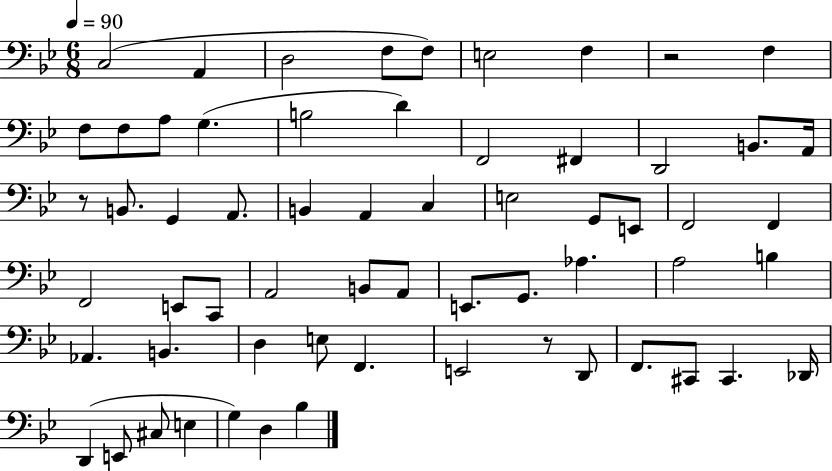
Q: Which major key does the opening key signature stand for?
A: Bb major